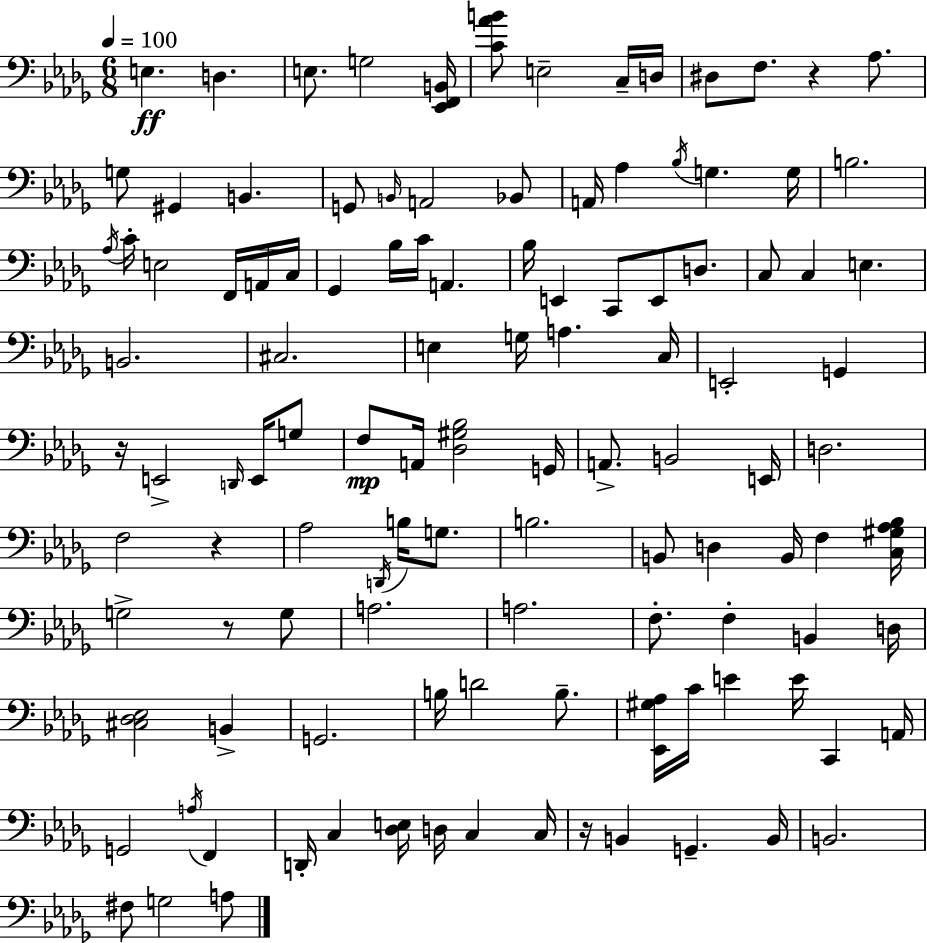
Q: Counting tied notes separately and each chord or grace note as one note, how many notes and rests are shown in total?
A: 115